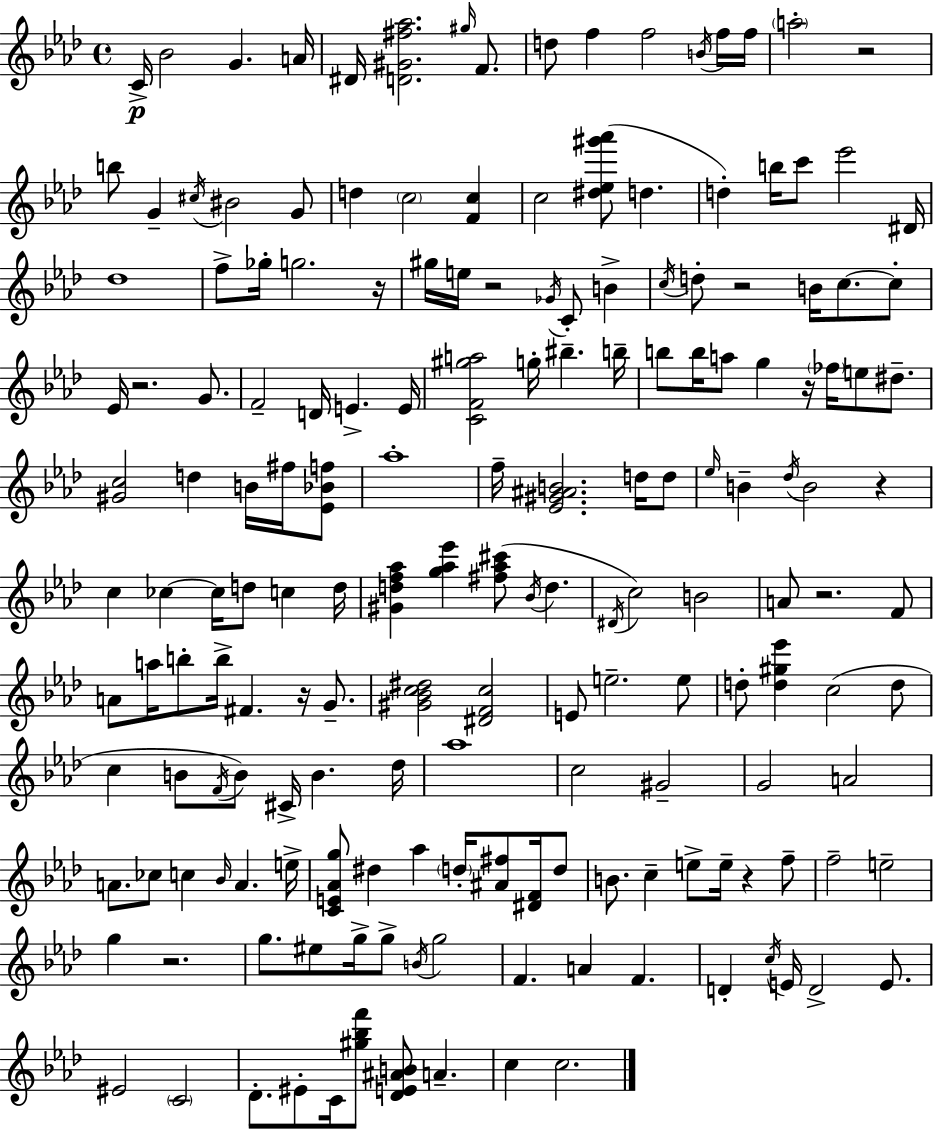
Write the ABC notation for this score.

X:1
T:
M:C
L:1/8
K:Ab
!p!!accent!C/2 B4 G3 =A/2 | ^D/2 [=D^G^fa]6 {^g/2} =F3/2 | =d f2 f4 {/=B/2} f/2 f/2 | .=a4 z4 |
=b !tenuto!G2 {/^c/2} ^B4 G | =d2 c4 [Fc]2 | c4 ([^de^g'a'] =d3 | .=d2) =b/2 c' e'4 ^D/2 |
d8 | !accent!f ._g/2 =g6 z/2 | ^g/2 =e/2 z4 {/_G/2} .C !accent!=B2 | {/c/2} .=d z4 =B/2 c3/2- .c |
E/2 z6 G3/2 | !tenuto!F4 =D/2 !accent!=E3 =E/2 | [CF^g=a]4 .=g/2 !tenuto!^b3 !tenuto!=b/2 | =b =b/2 =a g2 z/2 _f/2 =e !tenuto!^d3/2 |
[^Gc]4 =d2 =B/2 ^f/2 [E_B=f] | .a8 | !tenuto!f/2 [E^G^A=B]6 =d/2 =d | {e/2} !tenuto!=B2 {/d/2} =B4 z2 |
c2 _c2- _c/2 =d =c2 =d/2 | [^G=dfa]2 [=gae']2 ([^fa^c'] {/B/2} =d3 | {/^D/2} c4) =B4 | =A z6 F |
=A =a/2 .=b !accent!=b/2 ^F3 z/2 !tenuto!G3/2 | [^GBc^d]4 [^DFc]4 | =E !tenuto!=e6 =e | .=d [=d^ge']2 (c4 =d |
c2 =B {/F/2} =B) !accent!^C/2 =B3 d/2 | a8 | c4 !tenuto!^G4 | G4 =A4 |
=A3/2 _c =c2 {B/2} =A3 !accent!=e/2 | [C=EAg] ^d2 a2 .=d/2 [^A^f] [^D=F]/2 =d | =B3/2 !tenuto!c2 !accent!=e !tenuto!=e/2 z2 !tenuto!f | !tenuto!f4 !tenuto!=e4 |
g2 z6 | g3/2 ^e !accent!g/2 !accent!g {/=B/2} g4 | F3 =A2 F3 | .=D2 {/c/2} =E/2 !accent!=D4 =E3/2 |
^E4 C4 | .D3/2 .^E C/2 [^gbf'] [D=E^A=B] !tenuto!=A3 | c2 c6 |]